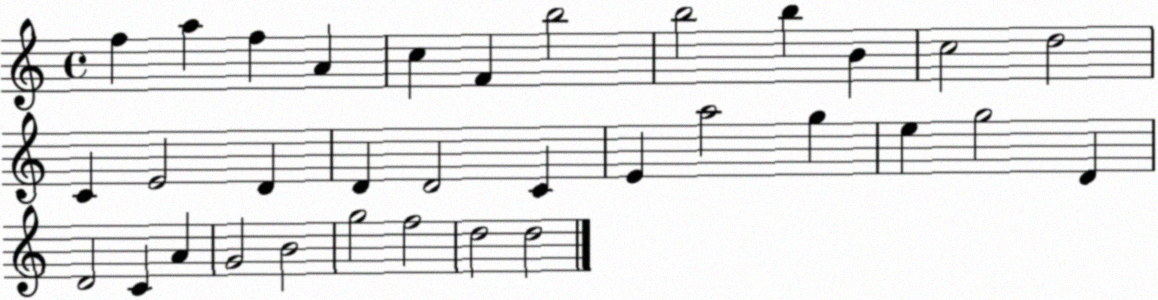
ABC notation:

X:1
T:
M:C
L:1/8
K:C
f2 a2 f2 A2 | c2 F2 b4 | b4 b2 B2 | c4 d4 |
C2 E4 D2 | D2 D4 C2 | E2 a4 g2 | e2 g4 D2 |
D4 C2 A2 | G4 B4 | g4 f4 | d4 d4 |]